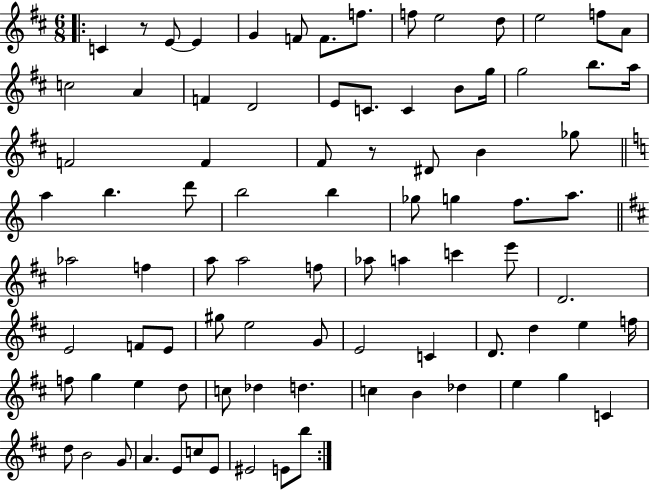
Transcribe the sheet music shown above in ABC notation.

X:1
T:
M:6/8
L:1/8
K:D
|: =C2 z E- E2 | G2 =F =F3/2 =f3/2 | =f e4 d | e4 =f A |
=c4 A2 | =F2 D4 | E =C3/2 =C2 B g/2 | g4 b3/2 a/2 |
=F4 =F2 | F z ^D B2 _g ||
K:C
a2 b3 d' | b4 b2 | _g =g2 f3/2 a3/2 ||
K:D
_a4 =f2 | a a4 =f | _a =a2 =c'2 e' | D6 |
E4 =F E | ^g e4 =G | E4 =C2 | D3/2 d2 e2 =f/2 |
=f g2 e2 d | =c _d2 =d3 | =c2 B2 _d2 | e2 g2 =C2 |
d B4 G | A3 E =c E | ^E4 =E b :|